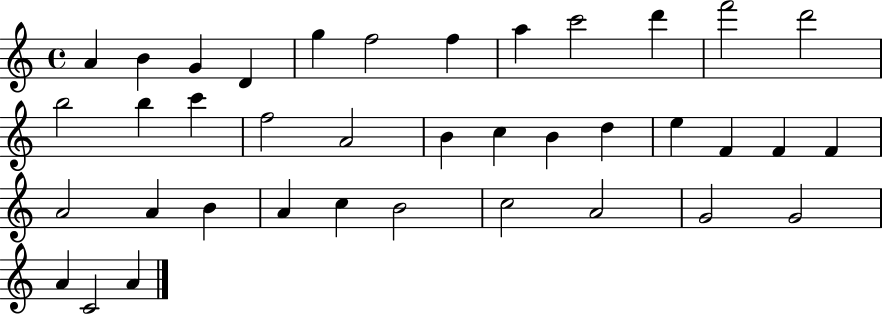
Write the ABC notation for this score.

X:1
T:
M:C
L:1/8
K:C
A2 B2 G2 D2 | g2 f4 f2 | a2 c'4 d'2 | f'4 d'4 |
b4 b2 c'2 | f4 A4 | B2 c2 B2 d2 | e2 F2 F2 F2 |
A4 A2 B2 | A2 c2 B4 | c4 A4 | G4 G4 |
A2 C4 A2 |]